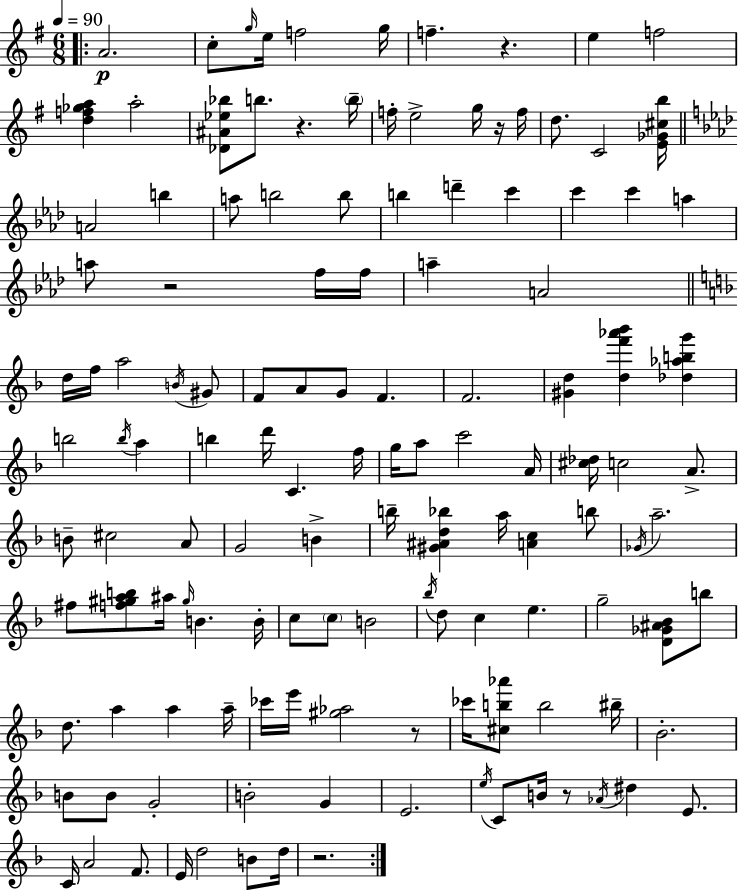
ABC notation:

X:1
T:
M:6/8
L:1/8
Q:1/4=90
K:Em
|: !p!A6 | .c {g/2} e/2 =f4 g/2 | !tenuto!=f3 z3 | e2 =f4 |
[d=f_ga]2 .a4 | [_D^A_e_b] =b3/2 z3 !tenuto!=b/2 | .=f/2 !accent!e4 g/2 z/2 =f/2 | d3/2 C4 [E_G^cb]/2 ||
K:Ab
=A4 =b2 | =a =b4 =b | =b2 !tenuto!=d'2 c'2 | c'2 c'2 =a2 |
=a z4 f/2 f/2 | !tenuto!=a2 =A4 ||
K:Dm
d/2 f/2 a4 {/=B/2} ^G | F A G F3 | F6 | [^Gd]2 [df'_a'b']2 [_d_a=b=g']2 |
=b4 {/=b/2} a2 | =b2 d'/2 C3 f/2 | g/2 a c'4 A/2 | [^c_d]/2 =c4 !accent!A3/2 |
!tenuto!=B ^c4 A | G4 !accent!=B2 | !tenuto!=b/2 [^G^Ad_b]2 =a/2 [=Ac]2 =b | {/_G/2} !tenuto!a6 |
^f [=f^ga=b] ^a/2 {^g/2} =B3 .=B/2 | c c =B4 | {/b/2} d c2 e3 | !tenuto!g4 [D_G^AB] =b |
d3/2 a2 a2 !tenuto!a/2 | _c'/2 e'/2 [^g_a]4 z | _c'/2 [^c=b_a'] =b4 !tenuto!^b/2 | .B6 |
=B =B .G4 | .=B4 G2 | E6 | {/e/2} C =B/2 z {/_A/2} ^d2 E3/2 |
C/2 A4 F3/2 | E/2 d4 =B d/2 | z6 :|